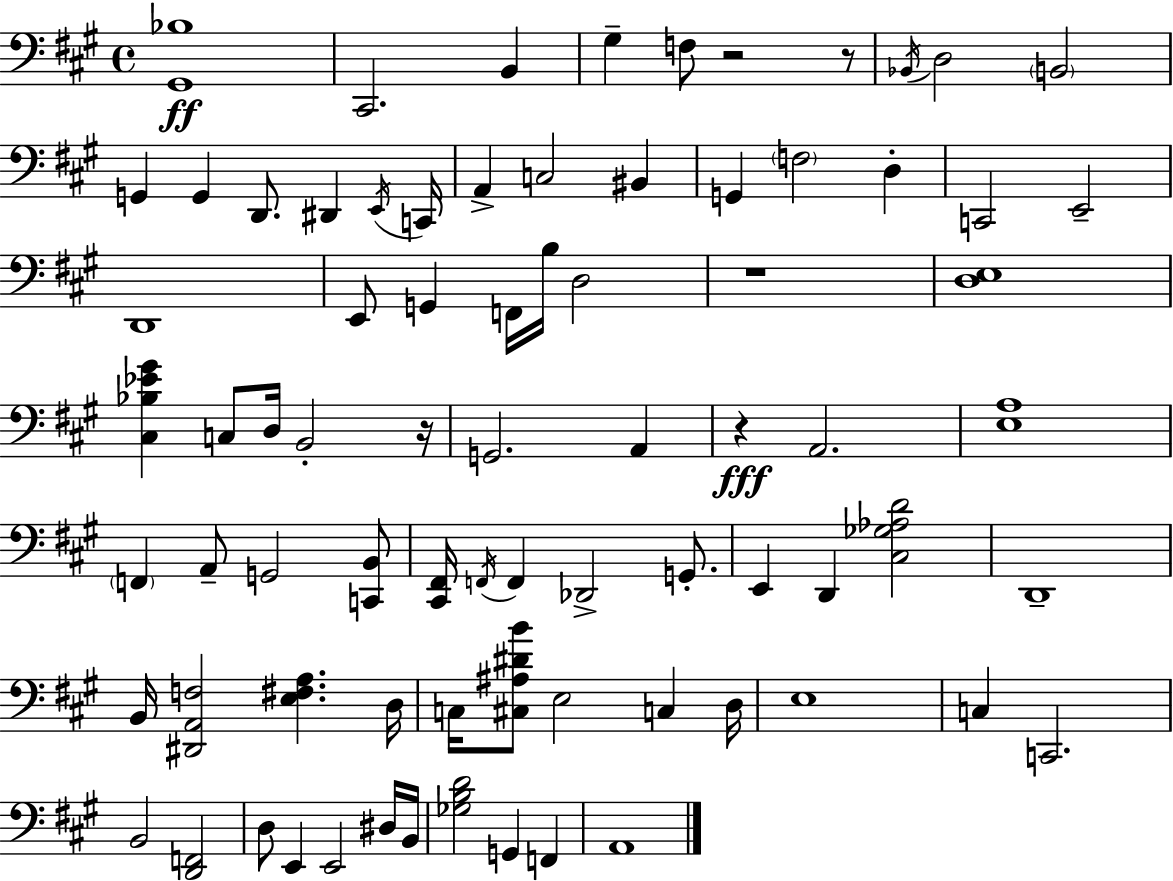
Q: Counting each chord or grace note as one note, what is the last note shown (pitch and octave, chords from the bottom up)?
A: A2